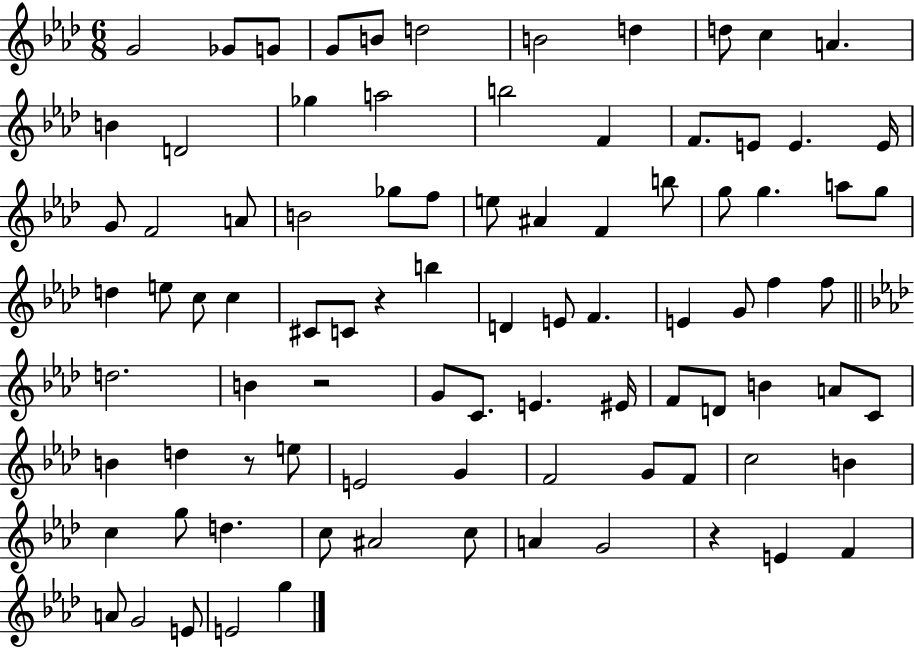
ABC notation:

X:1
T:
M:6/8
L:1/8
K:Ab
G4 _G =G | G =B =d4 | =B4 =d2 | =d c2 =A3 |
=B2 =D4 | _g2 =a4 | =b4 F2 | F3/2 =E =E3 =E/2 |
G F4 =A | =B4 _g f | =e ^A2 F2 =b | g g3 =a g |
=d2 =e c c2 | ^C =C z2 =b2 | =D2 =E F3 | =E2 G f2 f ||
K:Ab
=d6 | =B2 z4 | G C3/2 =E3 ^E/2 | F =D =B2 =A C |
=B2 =d2 z =e | =E4 G2 | F4 G F | c4 =B2 |
c2 g =d3 | c ^A4 c | =A2 G4 | z2 =E2 F2 |
=A G4 =E | =E4 g2 |]